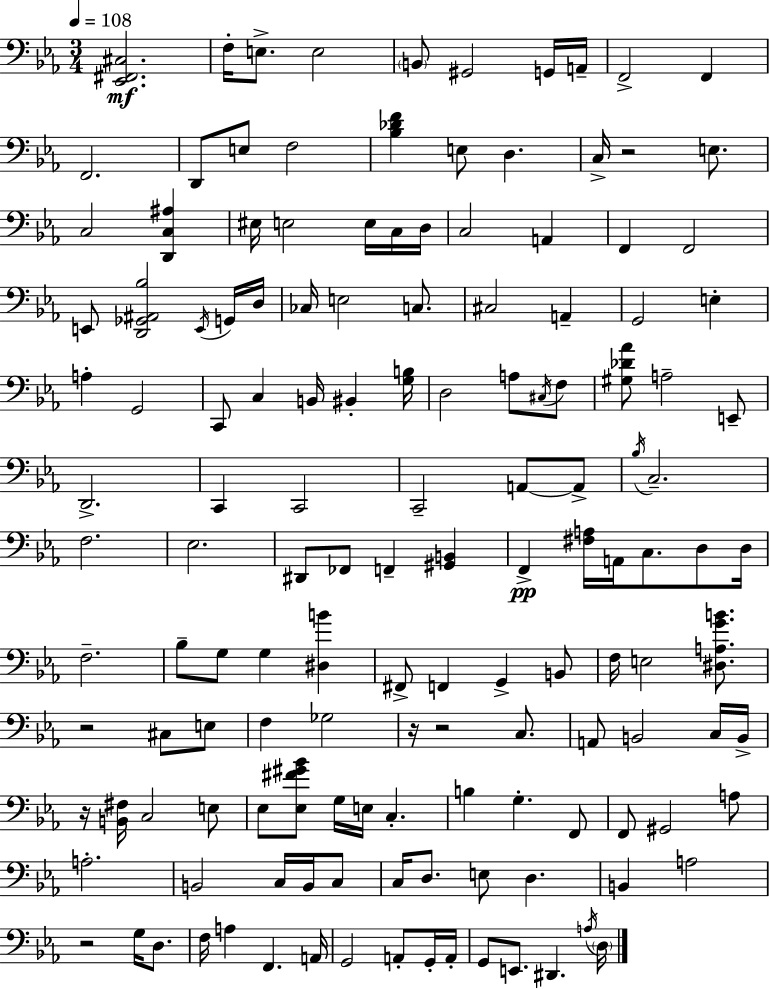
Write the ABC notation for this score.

X:1
T:
M:3/4
L:1/8
Q:1/4=108
K:Cm clef=bass
!mf![E,,^F,,^C,]6 | .F,/2 !accent!=E,3/2 =E,4 | =B,, ^G,,4 =G,,/2 !tenuto!=A,,/2 | !accent!F,,4 F,,2 |
F,,6 | D,, =E, F,4 | [B,_DF]2 =E, =D,3 | !accent!C,/2 z4 =E,3/2 |
C,4 [D,,C,^A,]2 | ^E,/2 =E,4 =E,/2 C,/2 D,/2 | C,4 =A,,2 | F,,2 F,,4 |
=E,, [D,,_G,,^A,,B,]4 {/=E,,/2} =G,,/2 D,/2 | _C,/2 =E,4 =C,3/2 | ^C,4 !tenuto!=A,,2 | G,,4 .=E,2 |
.=A,2 G,,4 | C,, C,2 =B,,/2 .^B,,2 [G,=B,]/2 | D,4 =A, {/^C,/2} F, | [^G,_DA] !tenuto!=A,4 !tenuto!=E,, |
!accent!D,,6 | C,,2 C,,4 | !tenuto!C,,4 =A,,- !accent!=A,, | {/B,/2} !tenuto!C,6 |
F,6 | E,6 | ^D,, _F,, !tenuto!=F,,2 [^G,,=B,,]2 | !pp!!accent!F,,2 [^F,=A,]/2 =A,,/2 C,3/2 D, D,/2 |
!tenuto!F,6 | !tenuto!B, G, G,2 [^D,=B]2 | !accent!^F,, =F,,2 !accent!G,,2 =B,, | F,/2 =E,4 [^D,=A,G=B]3/2 |
z4 ^C, =E, | F,2 _G,4 | z/2 z4 C,3/2 | =A,, =B,,4 C,/2 !accent!=B,,/2 |
z/2 [=B,,^F,]/2 C,4 =E, | E, [E,^F^GB] =G,/2 =E,/2 .C,3 | =B,2 .G,3 F,, | F,, ^G,,4 =A, |
.=A,6 | =B,,4 C,/2 =B,,/2 C, | C,/2 D,3/2 =E, D,3 | =B,,2 =A,4 |
z4 G,/2 D,3/2 | F,/2 =A,2 F,,3 =A,,/2 | G,,4 .=A,, .G,,/2 .=A,,/2 | G,, =E,,3/2 ^D,,3 {/=A,/2} =D,/2 |]